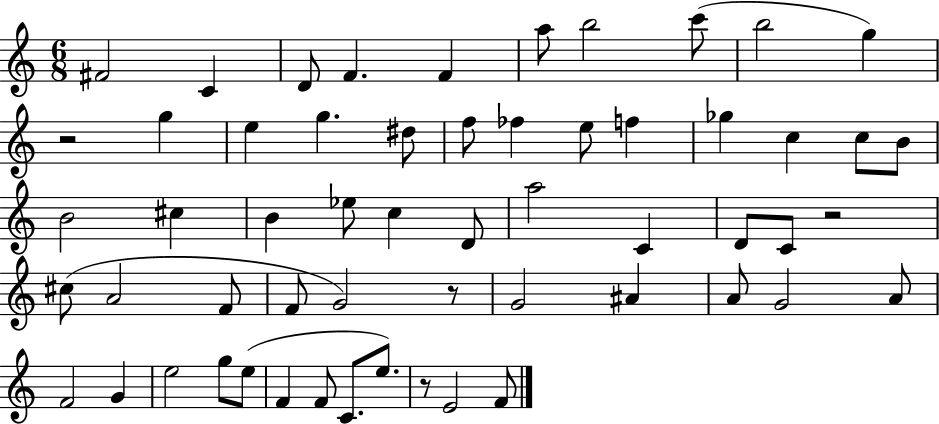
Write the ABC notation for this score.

X:1
T:
M:6/8
L:1/8
K:C
^F4 C2 | D F3 F2 | a b4 (c' | b4 g2) |
z4 g2 | e2 g3 ^d | f _f2 e =f2 | _g2 c2 c B |
B4 ^c2 | B2 _e c2 D | a4 C2 | D C z4 |
(^c A4 F | F G4) z | G4 ^A2 | A G4 A |
F4 G2 | e4 g (e | F2 F C3/2 e3/2) | z E4 F |]